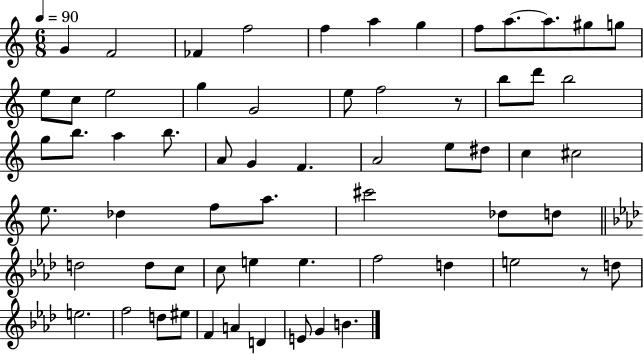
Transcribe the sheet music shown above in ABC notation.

X:1
T:
M:6/8
L:1/8
Q:1/4=90
K:C
G2 F4 | _F2 =f4 | f2 a2 g2 | f a3/2- a3/2 ^g =g |
e c e4 | g2 G4 | e f4 z | b d' b4 |
g b3/2 a2 b3/2 | A G2 F3 | A4 e ^d | c2 ^c4 |
e3/2 _d2 f a3/2 | ^c'4 _d =d ||
K:Ab
=d4 =d c | c =e2 =e3 | f4 =d2 | =e4 z =d |
=e6 | f4 =d ^e | F2 =A2 =D2 | =E G2 =B3 |]